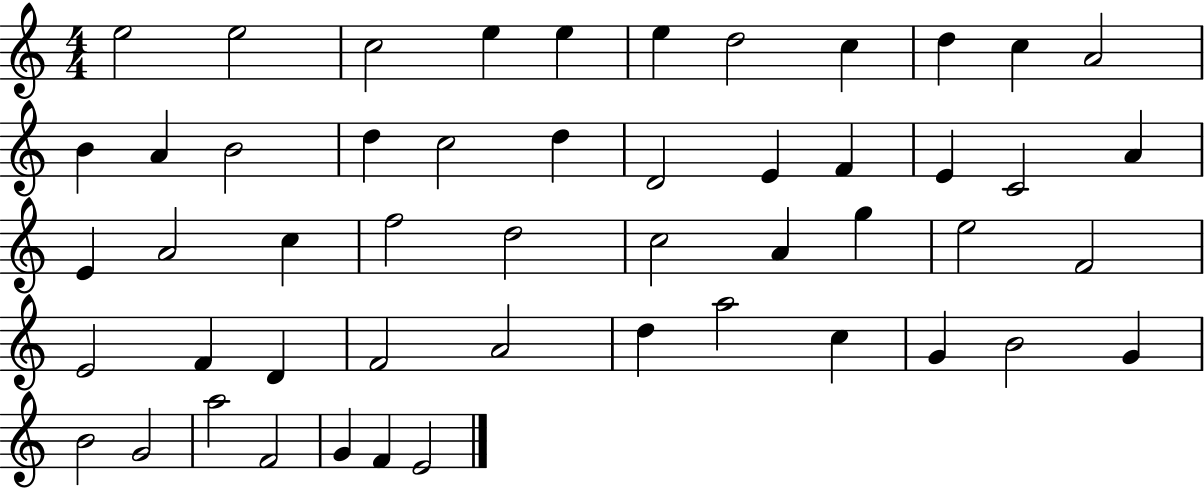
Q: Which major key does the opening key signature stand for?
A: C major